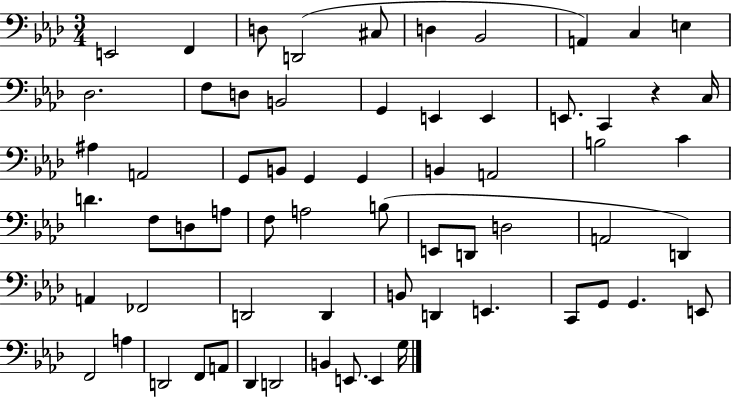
X:1
T:
M:3/4
L:1/8
K:Ab clef=bass
=E,,4 F,,2 | =D, (=D,,4 ^C, | =D,2 B,,4 | =A,,2) C,2 =E,2 |
D,6 | F, =D, =B,,4 | G,,2 =E,,2 =E,,2 | =E,,3/2 C,,2 z2 C,/2 |
^A,2 =A,,4 | G,, =B,, G,,2 G,,2 | =B,,2 =A,,4 | =B,4 C2 |
=D3 F, =D, =A, | F, =A,4 (=B, | =E,, =D,, =D,4 | =A,,4 =D,,2) |
=A,,2 _F,,4 | =D,,4 =D,,2 | =B,, =D,,2 =E,,3 | C,, G,, G,,3 =E,, |
F,,4 =A,2 | =D,,4 F,, =A,, | D,,2 =D,,4 | =B,,2 =E,,3/2 =E,,2 G,/2 |]